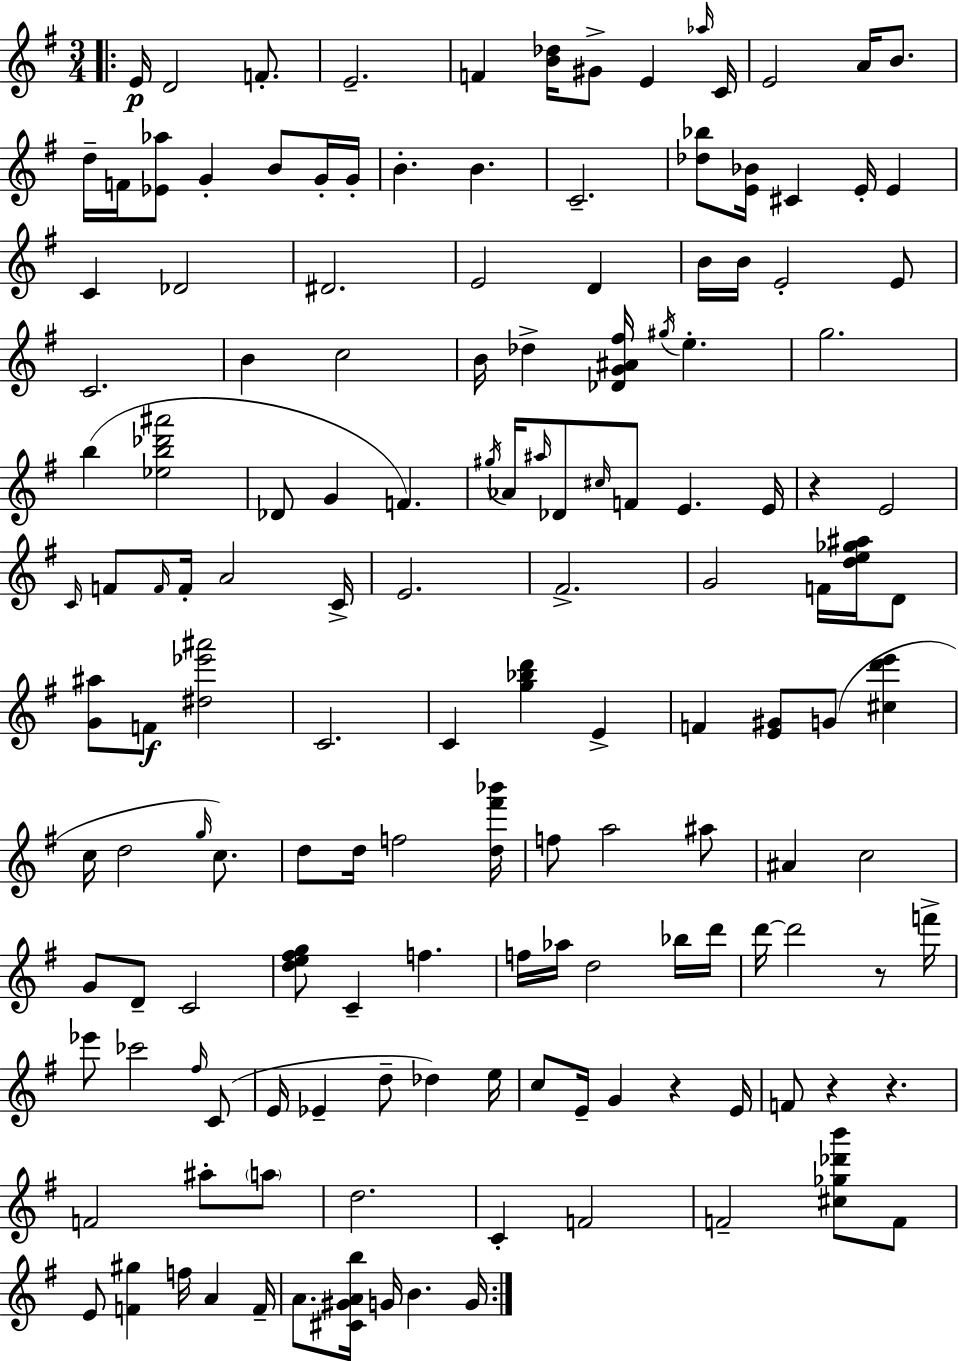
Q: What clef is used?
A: treble